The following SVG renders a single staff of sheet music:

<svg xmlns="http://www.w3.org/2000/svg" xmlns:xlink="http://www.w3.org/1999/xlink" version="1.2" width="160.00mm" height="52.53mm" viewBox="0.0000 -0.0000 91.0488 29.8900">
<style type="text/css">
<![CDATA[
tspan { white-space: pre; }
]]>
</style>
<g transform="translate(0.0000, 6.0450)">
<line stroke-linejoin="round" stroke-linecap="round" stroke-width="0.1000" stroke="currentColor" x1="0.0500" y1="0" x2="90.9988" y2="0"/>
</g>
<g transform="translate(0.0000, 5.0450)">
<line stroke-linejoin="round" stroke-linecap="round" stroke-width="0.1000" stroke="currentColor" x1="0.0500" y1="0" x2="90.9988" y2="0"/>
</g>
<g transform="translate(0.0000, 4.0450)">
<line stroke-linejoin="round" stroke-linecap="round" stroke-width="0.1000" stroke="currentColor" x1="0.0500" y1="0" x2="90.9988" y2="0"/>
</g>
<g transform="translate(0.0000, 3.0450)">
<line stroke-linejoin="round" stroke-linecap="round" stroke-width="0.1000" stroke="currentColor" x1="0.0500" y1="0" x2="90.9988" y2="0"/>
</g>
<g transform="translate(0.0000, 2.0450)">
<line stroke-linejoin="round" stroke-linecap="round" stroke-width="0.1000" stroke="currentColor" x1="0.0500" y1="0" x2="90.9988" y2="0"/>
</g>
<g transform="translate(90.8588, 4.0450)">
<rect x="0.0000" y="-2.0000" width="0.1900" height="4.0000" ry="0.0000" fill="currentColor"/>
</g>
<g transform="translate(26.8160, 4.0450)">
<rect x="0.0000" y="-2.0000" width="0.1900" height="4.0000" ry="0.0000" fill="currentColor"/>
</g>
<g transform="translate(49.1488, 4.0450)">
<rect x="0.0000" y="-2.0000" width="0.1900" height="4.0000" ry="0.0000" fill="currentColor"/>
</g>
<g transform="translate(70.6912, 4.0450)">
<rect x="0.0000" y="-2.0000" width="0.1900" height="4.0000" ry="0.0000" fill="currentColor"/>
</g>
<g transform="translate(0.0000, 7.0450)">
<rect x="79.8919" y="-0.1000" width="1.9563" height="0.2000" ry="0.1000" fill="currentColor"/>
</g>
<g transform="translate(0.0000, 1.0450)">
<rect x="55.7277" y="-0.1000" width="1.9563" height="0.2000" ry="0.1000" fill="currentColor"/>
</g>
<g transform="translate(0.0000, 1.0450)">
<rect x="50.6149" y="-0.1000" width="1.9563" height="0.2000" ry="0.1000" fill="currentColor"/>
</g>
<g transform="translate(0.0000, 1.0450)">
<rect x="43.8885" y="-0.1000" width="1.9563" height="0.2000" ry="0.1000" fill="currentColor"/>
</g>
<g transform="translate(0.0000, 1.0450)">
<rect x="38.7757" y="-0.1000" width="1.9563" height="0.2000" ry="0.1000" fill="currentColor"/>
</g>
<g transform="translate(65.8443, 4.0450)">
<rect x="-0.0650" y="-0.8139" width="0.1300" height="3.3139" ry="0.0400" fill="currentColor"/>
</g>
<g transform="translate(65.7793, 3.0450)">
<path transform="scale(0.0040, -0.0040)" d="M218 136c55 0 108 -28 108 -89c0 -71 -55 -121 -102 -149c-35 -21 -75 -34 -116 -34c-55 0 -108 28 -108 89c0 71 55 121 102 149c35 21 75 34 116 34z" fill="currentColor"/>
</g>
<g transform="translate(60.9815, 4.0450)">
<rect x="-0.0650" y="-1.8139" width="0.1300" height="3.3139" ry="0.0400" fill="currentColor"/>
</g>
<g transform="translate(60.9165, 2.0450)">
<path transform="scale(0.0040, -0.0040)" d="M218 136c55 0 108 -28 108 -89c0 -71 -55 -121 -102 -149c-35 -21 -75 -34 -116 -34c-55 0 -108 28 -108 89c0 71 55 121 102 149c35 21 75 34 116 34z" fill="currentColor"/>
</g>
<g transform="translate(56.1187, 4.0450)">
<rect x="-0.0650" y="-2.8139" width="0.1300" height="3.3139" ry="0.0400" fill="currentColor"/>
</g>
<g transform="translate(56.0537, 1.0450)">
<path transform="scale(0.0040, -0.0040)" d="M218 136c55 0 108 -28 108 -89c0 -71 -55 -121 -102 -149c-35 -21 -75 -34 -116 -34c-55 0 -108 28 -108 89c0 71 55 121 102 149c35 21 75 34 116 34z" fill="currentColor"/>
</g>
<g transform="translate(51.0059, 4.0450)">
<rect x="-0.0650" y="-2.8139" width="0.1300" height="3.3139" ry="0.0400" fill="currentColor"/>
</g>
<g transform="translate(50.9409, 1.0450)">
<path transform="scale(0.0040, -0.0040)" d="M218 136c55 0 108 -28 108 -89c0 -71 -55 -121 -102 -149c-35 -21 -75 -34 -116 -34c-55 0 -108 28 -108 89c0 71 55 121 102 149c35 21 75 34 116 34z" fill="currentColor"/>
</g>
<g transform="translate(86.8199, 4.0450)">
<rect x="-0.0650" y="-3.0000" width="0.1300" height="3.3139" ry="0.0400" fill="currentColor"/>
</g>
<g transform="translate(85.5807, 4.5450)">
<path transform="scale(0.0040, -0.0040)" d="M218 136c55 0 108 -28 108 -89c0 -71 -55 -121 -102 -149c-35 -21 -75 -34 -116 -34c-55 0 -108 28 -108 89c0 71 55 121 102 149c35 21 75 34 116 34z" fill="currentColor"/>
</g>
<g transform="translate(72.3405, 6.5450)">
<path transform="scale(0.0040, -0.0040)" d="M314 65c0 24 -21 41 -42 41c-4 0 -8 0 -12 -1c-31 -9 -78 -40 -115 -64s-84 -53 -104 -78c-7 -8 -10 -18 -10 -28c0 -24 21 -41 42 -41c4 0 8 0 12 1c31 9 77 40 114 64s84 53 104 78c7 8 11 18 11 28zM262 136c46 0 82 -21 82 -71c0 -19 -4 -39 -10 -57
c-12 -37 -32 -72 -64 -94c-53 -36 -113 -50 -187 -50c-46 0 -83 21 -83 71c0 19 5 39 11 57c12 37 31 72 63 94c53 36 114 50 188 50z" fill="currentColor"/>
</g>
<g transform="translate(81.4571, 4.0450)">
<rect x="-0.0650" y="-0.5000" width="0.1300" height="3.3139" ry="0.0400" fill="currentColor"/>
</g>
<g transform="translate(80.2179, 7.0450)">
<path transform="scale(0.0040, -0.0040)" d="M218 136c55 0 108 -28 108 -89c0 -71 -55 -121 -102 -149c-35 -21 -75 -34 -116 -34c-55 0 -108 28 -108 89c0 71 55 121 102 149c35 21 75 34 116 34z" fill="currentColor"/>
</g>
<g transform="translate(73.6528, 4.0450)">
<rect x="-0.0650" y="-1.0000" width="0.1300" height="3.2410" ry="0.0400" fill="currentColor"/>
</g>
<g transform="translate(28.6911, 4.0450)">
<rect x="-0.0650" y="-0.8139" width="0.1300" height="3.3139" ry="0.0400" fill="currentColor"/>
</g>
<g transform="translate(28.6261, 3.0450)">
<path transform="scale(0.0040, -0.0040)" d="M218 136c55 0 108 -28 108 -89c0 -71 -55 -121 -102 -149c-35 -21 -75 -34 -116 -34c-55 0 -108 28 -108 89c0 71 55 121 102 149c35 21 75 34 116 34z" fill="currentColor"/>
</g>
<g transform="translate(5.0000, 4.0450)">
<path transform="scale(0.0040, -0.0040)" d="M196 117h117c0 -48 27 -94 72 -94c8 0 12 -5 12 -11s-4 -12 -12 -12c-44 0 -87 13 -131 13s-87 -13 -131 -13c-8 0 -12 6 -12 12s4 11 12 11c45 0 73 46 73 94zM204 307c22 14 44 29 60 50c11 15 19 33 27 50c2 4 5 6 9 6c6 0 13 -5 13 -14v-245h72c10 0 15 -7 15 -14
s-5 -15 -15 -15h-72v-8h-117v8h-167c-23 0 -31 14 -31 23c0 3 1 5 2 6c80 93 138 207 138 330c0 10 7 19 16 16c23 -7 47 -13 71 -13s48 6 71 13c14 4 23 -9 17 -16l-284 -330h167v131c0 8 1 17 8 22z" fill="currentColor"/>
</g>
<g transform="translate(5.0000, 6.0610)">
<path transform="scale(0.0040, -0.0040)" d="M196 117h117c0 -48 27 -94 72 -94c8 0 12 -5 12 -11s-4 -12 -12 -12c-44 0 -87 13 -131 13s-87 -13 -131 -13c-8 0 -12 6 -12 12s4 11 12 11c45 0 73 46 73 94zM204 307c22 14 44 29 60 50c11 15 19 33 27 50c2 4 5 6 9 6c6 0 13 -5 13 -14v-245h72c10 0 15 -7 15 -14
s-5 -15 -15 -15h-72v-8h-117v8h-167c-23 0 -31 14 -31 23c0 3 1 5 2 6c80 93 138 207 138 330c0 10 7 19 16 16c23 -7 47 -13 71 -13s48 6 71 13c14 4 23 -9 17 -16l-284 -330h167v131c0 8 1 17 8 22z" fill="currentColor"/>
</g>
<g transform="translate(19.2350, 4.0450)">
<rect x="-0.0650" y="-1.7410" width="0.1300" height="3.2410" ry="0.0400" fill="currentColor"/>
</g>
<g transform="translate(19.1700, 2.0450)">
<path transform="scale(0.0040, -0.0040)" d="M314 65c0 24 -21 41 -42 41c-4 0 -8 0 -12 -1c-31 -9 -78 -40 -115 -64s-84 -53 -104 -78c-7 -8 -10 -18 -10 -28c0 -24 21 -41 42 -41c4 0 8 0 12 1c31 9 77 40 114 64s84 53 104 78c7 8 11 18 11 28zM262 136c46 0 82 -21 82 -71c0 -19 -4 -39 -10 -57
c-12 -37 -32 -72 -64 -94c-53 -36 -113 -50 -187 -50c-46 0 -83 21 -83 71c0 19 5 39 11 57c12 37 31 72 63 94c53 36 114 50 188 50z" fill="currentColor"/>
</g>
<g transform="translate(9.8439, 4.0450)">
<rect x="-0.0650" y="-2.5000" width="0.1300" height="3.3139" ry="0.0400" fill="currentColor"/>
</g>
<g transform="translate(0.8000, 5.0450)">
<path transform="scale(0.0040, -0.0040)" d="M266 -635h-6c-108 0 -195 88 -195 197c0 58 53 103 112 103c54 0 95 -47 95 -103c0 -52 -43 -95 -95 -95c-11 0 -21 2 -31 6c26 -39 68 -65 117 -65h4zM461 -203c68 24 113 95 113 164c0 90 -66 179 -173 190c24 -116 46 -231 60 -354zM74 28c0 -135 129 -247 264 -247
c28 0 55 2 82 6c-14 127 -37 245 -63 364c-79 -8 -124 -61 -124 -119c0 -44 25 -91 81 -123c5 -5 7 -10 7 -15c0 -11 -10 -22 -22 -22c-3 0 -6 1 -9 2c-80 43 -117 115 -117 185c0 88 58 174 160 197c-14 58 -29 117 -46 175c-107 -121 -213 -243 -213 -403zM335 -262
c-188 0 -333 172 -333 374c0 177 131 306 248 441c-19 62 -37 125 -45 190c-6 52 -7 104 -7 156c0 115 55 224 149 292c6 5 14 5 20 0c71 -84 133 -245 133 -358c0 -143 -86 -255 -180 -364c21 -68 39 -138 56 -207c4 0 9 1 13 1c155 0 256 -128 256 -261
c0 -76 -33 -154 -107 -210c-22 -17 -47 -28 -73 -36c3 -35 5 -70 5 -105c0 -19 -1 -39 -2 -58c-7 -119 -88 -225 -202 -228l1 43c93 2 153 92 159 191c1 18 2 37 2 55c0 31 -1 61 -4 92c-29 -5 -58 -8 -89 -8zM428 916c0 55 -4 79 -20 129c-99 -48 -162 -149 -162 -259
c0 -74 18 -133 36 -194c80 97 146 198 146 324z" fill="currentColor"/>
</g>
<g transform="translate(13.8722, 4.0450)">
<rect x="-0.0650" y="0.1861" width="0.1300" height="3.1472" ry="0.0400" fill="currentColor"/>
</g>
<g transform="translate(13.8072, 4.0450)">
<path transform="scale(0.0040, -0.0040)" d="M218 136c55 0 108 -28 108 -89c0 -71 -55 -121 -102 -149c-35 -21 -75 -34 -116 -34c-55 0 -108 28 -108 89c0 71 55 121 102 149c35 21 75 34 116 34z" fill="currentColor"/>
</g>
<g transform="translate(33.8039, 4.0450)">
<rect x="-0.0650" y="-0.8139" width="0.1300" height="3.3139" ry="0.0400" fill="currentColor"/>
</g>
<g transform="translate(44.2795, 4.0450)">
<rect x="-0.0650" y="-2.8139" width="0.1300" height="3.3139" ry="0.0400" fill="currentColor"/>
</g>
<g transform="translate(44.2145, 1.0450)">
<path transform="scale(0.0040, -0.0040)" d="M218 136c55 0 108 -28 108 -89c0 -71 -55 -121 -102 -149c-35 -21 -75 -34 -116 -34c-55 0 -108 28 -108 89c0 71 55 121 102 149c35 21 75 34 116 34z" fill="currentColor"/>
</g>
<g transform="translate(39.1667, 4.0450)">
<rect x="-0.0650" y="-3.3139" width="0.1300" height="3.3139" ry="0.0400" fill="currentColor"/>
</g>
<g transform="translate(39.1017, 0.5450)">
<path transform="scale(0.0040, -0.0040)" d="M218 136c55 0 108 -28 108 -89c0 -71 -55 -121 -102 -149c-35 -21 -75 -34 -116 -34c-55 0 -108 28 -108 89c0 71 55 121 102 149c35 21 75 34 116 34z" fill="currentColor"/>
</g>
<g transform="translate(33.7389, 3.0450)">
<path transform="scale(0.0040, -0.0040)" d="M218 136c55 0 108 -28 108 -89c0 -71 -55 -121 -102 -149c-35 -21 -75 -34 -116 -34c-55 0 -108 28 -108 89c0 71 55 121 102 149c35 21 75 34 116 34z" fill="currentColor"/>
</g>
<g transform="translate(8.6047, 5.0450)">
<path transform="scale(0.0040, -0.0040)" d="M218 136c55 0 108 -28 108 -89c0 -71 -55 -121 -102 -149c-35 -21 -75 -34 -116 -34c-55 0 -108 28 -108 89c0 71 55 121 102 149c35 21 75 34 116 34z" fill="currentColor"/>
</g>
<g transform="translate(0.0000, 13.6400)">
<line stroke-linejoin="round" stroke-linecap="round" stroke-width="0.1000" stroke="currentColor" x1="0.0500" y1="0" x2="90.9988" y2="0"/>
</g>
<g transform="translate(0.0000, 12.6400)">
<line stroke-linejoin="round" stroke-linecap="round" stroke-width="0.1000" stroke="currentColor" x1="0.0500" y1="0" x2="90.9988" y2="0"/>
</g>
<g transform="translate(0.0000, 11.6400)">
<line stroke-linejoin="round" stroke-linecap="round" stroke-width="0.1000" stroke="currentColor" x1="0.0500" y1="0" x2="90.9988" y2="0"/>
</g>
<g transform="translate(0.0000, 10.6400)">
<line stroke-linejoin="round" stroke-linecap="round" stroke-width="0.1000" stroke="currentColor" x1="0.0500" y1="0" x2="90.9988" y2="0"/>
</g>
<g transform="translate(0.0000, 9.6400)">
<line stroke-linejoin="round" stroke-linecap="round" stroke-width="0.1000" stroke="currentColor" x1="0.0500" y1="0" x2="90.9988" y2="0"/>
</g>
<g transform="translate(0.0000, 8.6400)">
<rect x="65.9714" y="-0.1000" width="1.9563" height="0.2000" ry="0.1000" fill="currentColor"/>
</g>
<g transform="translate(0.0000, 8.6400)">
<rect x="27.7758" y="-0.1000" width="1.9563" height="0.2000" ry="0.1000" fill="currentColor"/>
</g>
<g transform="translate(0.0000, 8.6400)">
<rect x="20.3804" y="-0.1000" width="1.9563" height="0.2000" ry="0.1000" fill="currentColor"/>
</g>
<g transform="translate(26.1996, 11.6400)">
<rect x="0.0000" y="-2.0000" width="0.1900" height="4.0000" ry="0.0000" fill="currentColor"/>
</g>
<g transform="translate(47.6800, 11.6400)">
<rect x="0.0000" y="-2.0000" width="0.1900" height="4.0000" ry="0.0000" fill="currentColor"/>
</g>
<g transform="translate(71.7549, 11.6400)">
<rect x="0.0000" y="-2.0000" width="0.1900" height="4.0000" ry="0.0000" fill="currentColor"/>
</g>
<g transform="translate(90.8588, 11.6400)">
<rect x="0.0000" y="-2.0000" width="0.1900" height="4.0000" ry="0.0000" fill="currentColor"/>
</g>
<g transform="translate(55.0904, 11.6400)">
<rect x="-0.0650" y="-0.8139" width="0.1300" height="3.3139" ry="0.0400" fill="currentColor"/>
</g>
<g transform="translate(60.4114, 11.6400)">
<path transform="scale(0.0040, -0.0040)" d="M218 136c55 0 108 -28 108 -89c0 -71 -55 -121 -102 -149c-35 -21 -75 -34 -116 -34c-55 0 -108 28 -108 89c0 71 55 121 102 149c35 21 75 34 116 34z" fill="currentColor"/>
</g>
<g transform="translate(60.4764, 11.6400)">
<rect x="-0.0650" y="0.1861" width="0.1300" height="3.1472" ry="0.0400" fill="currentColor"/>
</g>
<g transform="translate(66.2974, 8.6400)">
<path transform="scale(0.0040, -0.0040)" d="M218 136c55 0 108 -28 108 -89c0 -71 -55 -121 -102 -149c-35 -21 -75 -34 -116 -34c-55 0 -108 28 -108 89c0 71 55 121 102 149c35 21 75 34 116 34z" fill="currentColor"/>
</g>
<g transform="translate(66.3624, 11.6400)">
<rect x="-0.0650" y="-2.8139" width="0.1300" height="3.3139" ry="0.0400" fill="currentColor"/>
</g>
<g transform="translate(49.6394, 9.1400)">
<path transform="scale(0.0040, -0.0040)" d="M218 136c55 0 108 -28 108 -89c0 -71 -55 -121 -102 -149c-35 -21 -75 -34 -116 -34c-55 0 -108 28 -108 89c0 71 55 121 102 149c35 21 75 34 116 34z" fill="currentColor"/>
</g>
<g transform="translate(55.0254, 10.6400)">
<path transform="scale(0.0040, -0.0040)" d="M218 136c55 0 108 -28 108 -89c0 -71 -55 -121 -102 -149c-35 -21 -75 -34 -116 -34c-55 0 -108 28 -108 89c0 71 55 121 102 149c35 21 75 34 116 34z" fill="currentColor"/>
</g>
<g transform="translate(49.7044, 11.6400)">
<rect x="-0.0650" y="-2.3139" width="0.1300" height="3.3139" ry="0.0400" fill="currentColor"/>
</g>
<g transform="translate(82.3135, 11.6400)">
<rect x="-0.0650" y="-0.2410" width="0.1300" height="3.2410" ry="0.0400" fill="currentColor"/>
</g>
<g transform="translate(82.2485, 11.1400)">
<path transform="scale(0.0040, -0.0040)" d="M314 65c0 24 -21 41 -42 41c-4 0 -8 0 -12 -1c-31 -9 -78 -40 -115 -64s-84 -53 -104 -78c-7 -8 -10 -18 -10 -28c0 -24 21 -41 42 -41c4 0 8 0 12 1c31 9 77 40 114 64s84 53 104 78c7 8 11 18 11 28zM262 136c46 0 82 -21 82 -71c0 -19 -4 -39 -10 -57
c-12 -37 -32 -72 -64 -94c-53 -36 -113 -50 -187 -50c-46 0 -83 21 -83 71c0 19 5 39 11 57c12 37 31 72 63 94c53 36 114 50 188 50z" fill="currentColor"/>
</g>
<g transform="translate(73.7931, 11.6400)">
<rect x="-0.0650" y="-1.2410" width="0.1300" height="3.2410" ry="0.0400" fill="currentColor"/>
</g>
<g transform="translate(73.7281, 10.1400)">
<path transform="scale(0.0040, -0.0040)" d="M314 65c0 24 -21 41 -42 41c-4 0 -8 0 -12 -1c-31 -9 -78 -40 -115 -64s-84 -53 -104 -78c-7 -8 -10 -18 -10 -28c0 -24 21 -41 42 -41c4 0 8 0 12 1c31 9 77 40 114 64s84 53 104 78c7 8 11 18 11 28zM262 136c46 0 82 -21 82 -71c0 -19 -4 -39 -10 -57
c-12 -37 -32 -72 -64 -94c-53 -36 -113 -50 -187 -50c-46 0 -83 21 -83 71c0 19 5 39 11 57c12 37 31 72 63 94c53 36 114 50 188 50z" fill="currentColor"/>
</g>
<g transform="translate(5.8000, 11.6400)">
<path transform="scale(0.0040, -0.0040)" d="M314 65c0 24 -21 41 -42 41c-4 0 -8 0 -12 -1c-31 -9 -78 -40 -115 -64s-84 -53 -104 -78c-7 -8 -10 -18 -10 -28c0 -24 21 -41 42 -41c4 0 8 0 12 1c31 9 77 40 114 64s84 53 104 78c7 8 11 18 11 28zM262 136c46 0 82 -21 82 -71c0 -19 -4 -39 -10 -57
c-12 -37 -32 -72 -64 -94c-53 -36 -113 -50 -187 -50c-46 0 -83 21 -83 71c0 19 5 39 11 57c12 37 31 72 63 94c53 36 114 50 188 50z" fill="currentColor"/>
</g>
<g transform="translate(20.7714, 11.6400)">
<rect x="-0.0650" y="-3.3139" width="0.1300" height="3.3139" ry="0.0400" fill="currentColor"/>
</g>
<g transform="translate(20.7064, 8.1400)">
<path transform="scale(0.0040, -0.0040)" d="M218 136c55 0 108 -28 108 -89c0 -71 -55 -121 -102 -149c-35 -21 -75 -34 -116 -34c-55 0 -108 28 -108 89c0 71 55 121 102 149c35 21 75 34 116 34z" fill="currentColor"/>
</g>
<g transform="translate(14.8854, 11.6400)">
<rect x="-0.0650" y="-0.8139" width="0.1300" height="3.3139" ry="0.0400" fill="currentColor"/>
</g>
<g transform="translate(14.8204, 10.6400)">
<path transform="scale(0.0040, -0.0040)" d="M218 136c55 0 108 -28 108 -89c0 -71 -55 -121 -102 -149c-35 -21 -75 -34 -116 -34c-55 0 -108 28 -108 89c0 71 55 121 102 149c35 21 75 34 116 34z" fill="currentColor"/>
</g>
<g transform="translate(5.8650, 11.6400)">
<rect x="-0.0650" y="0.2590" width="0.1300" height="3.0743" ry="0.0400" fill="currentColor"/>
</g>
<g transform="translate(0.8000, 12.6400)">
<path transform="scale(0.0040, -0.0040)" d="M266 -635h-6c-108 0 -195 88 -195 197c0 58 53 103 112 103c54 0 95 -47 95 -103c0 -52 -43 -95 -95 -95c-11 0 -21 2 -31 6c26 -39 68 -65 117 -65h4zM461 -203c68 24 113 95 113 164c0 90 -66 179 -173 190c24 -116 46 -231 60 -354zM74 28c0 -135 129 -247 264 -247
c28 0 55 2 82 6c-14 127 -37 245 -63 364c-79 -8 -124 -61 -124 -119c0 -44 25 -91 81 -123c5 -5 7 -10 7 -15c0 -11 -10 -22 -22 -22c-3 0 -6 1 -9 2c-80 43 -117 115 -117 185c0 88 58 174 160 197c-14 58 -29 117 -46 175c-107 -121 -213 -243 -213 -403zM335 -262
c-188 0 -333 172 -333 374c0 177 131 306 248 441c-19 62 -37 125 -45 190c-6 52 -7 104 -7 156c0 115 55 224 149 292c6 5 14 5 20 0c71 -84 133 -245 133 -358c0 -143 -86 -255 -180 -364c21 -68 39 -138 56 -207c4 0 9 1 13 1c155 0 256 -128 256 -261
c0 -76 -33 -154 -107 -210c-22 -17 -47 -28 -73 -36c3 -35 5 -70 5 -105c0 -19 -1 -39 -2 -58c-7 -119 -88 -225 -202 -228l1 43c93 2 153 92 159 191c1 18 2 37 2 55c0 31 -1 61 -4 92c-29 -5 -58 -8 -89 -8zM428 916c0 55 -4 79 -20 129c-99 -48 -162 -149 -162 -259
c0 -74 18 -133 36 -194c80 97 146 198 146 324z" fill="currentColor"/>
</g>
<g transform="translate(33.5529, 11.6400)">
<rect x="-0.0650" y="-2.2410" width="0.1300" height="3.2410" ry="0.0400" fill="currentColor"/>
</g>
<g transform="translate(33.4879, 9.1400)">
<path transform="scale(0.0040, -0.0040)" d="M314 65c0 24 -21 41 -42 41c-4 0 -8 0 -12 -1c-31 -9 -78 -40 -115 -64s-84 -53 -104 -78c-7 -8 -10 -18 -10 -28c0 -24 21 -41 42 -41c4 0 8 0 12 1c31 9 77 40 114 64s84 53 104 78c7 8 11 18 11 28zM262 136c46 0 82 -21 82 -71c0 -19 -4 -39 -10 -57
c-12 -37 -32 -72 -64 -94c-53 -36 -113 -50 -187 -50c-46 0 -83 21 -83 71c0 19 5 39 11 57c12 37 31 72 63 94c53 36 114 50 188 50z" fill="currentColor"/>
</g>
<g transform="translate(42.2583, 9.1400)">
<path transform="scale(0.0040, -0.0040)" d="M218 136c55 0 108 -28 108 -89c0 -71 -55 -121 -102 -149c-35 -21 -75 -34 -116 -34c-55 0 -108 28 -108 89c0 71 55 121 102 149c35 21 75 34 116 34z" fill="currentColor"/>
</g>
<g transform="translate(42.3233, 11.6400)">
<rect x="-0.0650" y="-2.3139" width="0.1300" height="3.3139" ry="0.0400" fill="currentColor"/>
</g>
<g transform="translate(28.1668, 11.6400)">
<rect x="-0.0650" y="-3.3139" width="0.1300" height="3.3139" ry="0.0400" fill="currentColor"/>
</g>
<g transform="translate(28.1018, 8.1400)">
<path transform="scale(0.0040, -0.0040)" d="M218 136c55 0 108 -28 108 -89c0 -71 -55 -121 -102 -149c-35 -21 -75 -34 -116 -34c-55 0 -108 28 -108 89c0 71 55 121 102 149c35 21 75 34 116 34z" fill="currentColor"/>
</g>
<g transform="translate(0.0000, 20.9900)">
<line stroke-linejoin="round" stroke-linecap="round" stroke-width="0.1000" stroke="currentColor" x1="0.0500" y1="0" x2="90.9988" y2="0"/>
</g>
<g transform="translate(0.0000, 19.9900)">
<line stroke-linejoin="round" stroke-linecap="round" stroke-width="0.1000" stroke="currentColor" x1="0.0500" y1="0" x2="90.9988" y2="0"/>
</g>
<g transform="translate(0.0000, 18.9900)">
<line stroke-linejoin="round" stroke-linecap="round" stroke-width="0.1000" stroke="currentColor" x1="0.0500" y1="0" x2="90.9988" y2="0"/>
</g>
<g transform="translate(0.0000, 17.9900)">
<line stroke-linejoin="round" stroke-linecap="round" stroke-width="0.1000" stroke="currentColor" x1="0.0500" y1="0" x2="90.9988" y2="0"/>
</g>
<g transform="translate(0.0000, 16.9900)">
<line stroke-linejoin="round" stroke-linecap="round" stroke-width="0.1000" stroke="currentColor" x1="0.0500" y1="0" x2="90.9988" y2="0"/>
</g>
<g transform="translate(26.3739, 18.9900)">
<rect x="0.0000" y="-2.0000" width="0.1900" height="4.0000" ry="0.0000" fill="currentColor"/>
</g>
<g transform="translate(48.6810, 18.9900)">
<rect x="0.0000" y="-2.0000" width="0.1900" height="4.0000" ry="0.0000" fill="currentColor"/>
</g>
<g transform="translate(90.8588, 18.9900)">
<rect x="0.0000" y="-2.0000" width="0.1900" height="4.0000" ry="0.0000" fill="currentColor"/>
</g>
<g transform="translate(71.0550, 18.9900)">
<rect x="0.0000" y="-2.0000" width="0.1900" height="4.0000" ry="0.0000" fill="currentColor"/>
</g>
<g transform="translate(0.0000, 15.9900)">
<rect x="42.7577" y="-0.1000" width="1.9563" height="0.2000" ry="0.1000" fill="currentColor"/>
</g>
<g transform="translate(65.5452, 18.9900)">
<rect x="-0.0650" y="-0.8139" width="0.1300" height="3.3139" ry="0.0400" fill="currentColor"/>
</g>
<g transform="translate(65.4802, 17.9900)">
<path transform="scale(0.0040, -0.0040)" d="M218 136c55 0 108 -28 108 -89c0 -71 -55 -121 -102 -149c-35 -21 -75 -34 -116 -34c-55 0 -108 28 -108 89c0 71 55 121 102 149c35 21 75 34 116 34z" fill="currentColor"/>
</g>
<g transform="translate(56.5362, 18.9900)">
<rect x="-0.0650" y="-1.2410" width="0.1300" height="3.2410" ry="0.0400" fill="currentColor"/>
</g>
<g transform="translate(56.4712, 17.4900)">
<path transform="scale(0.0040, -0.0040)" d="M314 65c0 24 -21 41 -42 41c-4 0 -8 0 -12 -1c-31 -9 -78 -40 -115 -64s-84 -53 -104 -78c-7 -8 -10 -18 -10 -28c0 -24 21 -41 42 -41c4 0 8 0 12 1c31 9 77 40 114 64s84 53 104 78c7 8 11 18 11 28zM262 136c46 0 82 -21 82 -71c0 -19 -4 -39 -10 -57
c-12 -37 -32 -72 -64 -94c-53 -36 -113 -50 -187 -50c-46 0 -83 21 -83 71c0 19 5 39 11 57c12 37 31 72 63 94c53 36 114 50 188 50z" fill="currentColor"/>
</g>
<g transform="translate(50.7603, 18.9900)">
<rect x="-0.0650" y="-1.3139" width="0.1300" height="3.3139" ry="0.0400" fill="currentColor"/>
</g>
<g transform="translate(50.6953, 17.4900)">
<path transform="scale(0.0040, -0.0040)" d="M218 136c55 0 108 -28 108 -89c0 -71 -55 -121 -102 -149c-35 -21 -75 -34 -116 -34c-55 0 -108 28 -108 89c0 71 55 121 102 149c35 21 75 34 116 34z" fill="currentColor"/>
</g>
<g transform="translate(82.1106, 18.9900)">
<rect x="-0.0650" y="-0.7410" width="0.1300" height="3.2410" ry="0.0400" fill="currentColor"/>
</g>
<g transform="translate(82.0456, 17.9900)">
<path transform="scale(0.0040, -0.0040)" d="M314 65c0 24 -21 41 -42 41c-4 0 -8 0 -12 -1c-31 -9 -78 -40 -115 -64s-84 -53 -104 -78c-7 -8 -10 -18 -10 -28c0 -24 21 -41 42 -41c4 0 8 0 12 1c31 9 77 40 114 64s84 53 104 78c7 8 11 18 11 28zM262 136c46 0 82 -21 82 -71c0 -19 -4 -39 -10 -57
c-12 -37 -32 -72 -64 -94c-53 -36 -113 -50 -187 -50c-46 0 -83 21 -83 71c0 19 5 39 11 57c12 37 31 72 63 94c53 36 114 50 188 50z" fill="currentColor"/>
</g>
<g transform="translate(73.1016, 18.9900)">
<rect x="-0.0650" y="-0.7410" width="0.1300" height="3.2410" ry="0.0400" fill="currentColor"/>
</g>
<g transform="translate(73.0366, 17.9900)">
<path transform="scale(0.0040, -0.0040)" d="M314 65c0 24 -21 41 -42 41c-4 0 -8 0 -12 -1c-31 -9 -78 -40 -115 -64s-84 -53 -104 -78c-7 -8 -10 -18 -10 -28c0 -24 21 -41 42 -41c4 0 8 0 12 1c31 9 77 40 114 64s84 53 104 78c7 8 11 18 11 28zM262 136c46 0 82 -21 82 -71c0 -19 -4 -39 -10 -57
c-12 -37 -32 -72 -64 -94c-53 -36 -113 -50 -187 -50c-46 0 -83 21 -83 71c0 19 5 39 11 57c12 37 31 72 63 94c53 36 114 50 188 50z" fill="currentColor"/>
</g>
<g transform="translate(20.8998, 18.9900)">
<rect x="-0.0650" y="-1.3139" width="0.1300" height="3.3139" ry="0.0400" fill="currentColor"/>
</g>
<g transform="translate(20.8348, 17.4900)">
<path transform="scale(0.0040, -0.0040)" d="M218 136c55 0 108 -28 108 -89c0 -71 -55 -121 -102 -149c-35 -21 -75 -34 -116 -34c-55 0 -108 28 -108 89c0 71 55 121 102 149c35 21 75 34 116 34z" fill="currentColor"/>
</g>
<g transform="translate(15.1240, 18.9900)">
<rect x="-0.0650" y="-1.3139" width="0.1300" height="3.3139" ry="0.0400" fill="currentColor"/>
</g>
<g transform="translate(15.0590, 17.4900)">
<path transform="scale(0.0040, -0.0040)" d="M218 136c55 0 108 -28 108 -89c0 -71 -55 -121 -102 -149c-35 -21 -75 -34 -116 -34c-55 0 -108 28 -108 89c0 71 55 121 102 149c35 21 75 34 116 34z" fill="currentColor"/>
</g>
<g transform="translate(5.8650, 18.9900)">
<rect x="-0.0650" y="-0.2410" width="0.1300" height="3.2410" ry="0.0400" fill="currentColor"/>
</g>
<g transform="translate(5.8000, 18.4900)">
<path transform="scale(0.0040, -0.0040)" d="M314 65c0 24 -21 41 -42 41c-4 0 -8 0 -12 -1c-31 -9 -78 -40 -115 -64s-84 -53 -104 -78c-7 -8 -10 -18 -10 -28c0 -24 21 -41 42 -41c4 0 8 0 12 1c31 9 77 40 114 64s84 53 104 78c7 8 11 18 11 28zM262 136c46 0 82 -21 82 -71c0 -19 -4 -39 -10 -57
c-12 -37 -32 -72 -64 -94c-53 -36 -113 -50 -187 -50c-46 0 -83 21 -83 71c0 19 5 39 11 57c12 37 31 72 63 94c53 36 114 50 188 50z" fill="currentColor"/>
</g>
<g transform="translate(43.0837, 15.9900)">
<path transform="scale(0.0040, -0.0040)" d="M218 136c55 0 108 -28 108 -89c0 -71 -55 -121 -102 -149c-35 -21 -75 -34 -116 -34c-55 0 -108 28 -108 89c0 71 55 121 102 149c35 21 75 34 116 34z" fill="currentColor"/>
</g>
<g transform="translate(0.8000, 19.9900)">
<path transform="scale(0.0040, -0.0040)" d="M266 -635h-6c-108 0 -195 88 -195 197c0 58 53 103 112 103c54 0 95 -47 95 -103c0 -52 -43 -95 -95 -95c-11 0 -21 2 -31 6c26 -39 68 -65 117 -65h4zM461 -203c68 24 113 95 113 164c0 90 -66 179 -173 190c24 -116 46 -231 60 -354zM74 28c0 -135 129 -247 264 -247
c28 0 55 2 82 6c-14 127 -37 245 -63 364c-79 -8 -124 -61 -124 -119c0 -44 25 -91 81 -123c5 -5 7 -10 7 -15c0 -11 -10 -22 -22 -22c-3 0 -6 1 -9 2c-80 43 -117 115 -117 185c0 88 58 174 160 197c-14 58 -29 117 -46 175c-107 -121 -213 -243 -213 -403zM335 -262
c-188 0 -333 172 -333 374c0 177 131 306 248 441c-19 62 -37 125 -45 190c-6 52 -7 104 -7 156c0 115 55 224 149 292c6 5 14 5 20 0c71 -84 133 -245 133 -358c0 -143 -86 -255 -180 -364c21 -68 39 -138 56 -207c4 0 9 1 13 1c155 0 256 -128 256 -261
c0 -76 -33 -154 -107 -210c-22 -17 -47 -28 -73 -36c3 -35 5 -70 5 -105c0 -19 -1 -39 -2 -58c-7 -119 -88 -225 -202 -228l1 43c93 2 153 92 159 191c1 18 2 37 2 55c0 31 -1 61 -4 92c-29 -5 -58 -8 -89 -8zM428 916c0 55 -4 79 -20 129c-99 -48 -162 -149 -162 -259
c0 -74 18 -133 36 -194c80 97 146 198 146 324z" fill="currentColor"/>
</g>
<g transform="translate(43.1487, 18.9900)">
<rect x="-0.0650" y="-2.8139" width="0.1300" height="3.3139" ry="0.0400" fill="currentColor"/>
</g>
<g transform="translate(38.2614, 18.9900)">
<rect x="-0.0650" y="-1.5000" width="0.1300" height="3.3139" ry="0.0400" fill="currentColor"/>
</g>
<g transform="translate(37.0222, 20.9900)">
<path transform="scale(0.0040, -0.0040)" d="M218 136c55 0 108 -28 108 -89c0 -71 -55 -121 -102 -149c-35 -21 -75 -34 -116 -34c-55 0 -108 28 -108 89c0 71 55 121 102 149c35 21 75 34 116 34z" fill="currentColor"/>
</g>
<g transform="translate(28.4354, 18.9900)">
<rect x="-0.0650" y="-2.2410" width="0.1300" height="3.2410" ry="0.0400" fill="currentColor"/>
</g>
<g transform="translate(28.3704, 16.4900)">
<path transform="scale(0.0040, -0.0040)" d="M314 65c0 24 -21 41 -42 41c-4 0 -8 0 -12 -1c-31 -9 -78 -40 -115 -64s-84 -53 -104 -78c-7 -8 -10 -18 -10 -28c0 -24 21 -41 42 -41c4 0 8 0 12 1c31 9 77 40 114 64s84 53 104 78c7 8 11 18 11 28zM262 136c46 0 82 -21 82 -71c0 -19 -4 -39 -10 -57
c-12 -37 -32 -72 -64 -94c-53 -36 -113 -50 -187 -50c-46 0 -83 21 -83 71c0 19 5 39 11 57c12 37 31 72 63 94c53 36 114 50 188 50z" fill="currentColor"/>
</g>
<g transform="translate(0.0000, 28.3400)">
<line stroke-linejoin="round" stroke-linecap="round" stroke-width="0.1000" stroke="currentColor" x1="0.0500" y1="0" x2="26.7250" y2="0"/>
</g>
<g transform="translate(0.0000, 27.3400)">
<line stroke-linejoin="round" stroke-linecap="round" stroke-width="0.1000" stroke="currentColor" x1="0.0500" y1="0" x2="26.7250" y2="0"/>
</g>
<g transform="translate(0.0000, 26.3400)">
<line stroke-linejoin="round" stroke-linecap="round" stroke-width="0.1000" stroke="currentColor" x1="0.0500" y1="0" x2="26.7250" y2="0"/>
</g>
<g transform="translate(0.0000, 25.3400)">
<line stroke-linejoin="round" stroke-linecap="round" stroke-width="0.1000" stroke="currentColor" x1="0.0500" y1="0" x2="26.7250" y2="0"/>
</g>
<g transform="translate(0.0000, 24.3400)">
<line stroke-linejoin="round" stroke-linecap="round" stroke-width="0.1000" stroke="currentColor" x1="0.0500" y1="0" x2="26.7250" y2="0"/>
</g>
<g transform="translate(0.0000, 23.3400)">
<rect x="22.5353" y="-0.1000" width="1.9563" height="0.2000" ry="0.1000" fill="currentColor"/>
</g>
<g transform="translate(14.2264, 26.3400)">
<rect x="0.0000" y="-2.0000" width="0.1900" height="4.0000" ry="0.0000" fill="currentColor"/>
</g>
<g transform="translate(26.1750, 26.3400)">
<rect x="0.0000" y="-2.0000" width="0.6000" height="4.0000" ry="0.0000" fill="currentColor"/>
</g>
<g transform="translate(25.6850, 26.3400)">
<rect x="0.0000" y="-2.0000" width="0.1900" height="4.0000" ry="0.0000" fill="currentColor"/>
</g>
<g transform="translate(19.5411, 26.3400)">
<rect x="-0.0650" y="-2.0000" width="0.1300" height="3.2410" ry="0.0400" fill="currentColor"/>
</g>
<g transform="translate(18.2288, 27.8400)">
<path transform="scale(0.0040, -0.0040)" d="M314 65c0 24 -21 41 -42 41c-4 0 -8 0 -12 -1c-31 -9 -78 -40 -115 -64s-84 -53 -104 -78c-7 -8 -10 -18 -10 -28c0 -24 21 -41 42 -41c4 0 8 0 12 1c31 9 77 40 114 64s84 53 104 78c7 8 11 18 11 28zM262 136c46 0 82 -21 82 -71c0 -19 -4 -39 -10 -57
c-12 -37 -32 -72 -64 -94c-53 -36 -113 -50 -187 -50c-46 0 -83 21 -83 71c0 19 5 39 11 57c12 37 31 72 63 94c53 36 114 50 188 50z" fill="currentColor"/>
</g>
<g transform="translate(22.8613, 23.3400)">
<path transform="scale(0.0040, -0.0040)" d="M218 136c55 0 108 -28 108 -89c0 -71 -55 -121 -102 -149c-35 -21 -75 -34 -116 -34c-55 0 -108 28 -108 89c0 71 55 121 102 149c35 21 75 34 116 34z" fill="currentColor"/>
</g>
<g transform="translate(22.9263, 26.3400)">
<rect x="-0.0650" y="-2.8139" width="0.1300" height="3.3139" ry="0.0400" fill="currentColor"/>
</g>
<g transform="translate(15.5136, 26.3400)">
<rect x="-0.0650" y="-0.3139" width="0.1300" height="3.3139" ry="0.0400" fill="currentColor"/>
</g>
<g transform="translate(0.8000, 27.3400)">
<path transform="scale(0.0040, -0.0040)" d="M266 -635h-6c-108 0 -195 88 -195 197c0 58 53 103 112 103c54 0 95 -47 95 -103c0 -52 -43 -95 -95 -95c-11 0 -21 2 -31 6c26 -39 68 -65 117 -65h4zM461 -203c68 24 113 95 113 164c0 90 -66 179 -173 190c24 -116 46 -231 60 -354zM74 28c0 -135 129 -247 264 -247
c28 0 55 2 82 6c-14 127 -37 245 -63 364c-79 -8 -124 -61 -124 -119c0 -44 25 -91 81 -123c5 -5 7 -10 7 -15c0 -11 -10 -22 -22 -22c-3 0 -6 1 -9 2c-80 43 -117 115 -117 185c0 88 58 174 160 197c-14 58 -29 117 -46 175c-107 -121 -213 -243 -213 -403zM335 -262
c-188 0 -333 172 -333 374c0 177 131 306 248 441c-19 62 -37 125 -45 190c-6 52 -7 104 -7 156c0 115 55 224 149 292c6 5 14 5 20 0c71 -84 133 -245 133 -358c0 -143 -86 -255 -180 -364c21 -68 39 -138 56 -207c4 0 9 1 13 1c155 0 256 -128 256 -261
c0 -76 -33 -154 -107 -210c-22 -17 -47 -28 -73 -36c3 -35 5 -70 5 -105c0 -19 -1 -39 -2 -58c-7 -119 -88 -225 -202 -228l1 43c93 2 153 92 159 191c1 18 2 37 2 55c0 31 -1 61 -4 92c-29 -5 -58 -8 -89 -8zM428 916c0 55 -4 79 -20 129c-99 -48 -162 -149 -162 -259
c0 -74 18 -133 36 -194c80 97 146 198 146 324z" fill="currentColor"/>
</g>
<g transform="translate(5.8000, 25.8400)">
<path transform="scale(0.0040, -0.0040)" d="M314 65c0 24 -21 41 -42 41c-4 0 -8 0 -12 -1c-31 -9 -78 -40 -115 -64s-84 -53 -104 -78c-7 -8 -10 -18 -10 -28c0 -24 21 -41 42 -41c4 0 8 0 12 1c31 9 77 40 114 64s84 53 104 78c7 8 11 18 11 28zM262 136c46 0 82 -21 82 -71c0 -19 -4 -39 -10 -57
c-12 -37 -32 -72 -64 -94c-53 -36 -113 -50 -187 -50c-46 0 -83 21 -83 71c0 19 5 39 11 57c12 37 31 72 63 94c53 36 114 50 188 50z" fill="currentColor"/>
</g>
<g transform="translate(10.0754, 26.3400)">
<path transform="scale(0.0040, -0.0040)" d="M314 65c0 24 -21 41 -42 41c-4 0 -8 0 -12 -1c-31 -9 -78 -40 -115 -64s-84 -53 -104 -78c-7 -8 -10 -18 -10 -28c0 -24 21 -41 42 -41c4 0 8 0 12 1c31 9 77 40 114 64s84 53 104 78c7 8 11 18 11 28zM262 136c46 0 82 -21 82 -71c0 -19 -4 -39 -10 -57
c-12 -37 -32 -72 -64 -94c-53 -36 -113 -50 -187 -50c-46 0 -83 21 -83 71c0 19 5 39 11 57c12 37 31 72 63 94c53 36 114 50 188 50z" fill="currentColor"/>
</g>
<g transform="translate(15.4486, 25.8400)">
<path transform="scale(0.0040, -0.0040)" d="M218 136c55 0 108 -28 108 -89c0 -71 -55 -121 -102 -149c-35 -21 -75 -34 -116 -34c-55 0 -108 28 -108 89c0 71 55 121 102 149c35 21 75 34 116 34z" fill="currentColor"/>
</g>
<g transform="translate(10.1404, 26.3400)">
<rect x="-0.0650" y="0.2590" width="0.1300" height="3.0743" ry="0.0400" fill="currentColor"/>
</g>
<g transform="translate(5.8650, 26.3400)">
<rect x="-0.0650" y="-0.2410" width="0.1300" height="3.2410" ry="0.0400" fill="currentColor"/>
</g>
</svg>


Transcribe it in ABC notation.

X:1
T:
M:4/4
L:1/8
K:C
G2 B2 f4 | d2 d2 b2 a2 | a2 a2 f2 d2 | D4 C2 A2 |
B4 d2 b2 | b2 g4 g2 | g2 d2 B2 a2 | e4 c4 |
c4 e2 e2 | g4 E2 a2 | e2 e4 d2 | d4 d4 |
c4 B4 | c2 F4 a2 |]